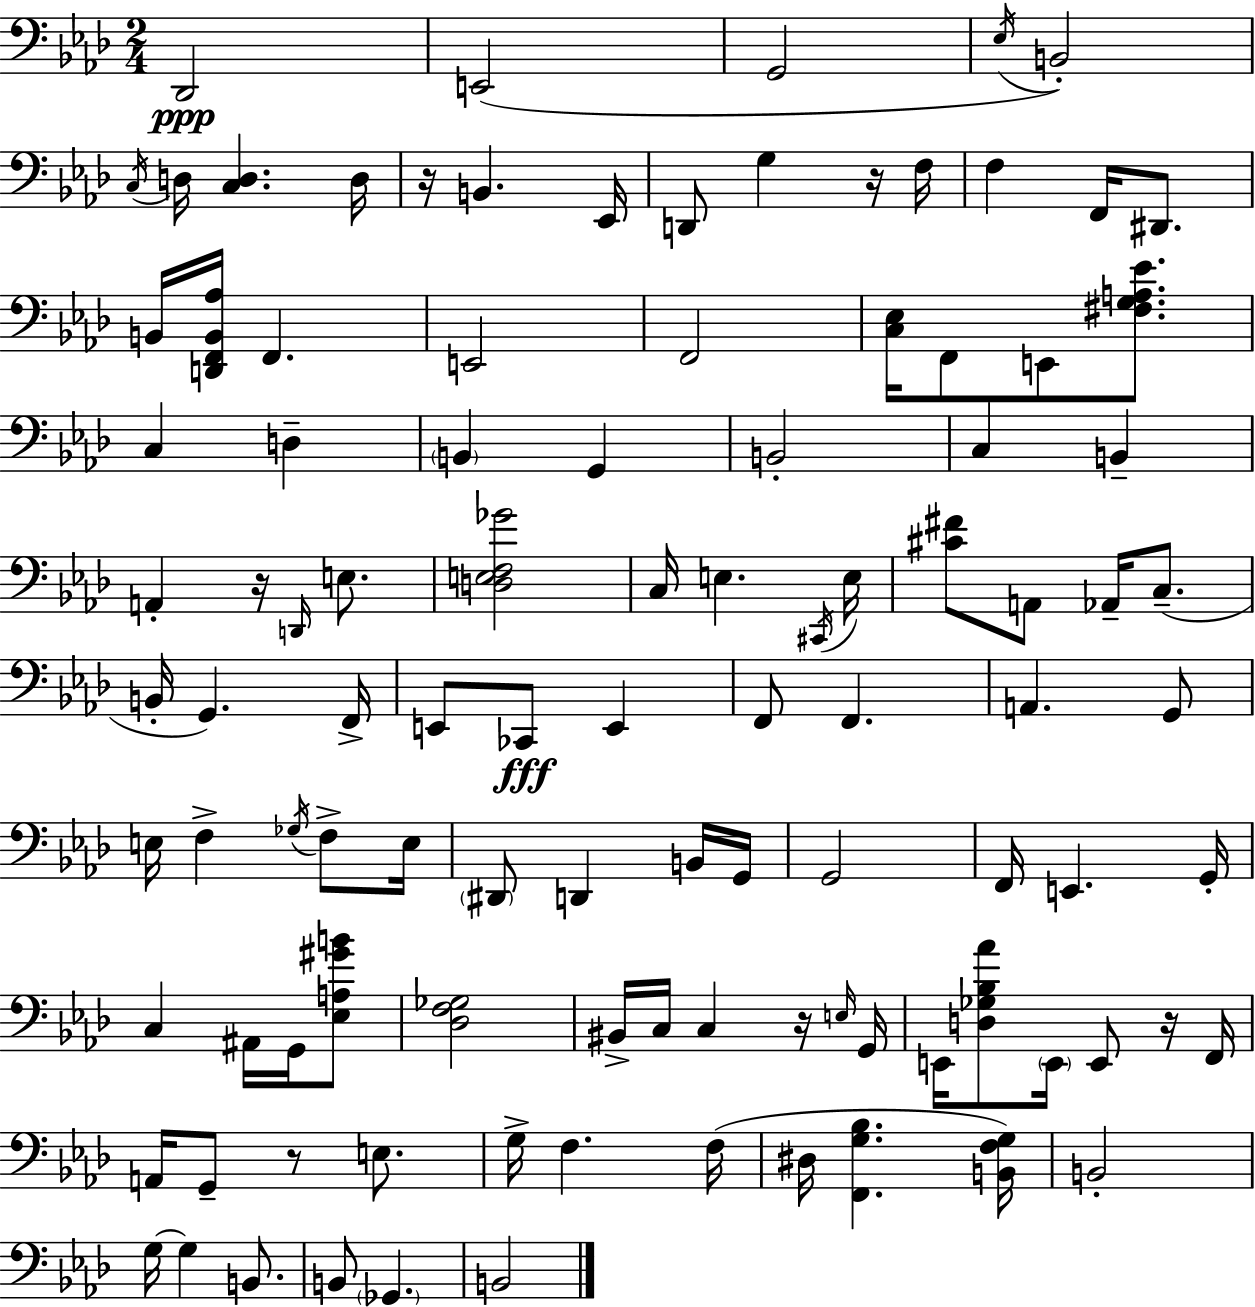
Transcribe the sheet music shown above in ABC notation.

X:1
T:
M:2/4
L:1/8
K:Fm clef=bass
!ppp!D,,4 | (=E,,4 | G,,4 | {/E,/2} .=B,,4) |
{/C,/2} =D,/2 [C,=D,]3 =D,/2 | z/2 =B,,3 E,,/2 | =D,, G,2 z/2 F,/2 | F,2 F,,/2 ^D,,3/2 |
=B,,/2 [=D,,F,,=B,,A,]/2 F,,3 | =E,,4 | F,,4 | [C,E,]/2 F,, =E,, [^F,G,=A,_E]3/2 |
C,2 !tenuto!=D,2 | =B,,2 G,,2 | .=B,,4 | C,2 !tenuto!=B,,2 |
.=A,,2 z/2 {=D,,/2} =E,3/2 | [=D,=E,F,_G]4 | C,/2 =E,3 {/^C,,/2} =E,/2 | [^C^F] =A,, !tenuto!_A,,/2 (!tenuto!=C,3/2 |
.=B,,/2 G,,3) !accent!F,,/2 | =E,, !fff!_C,, =E,,2 | F,, F,,3 | =A,,3 G,, |
=E,/2 !accent!F,2 {/_G,/2} !accent!F, =E,/2 | ^D,, =D,,2 =B,,/2 G,,/2 | G,,4 | F,,/2 =E,,3 .G,,/2 |
C,2 ^A,,/2 G,,/2 [E,=A,^G=B] | [D,F,_G,]4 | !accent!^B,,/2 C,/2 C,2 z/2 {=E,/2} G,,/2 | =E,,/2 [=D,_G,B,A] =E,,/2 =E,, z/2 F,,/2 |
=A,,/2 !tenuto!G,, z =E,3/2 | !accent!G,/2 F,3 (F,/2 | ^D,/2 [F,,G,B,]3 [=B,,F,G,]/2) | .=B,,4 |
G,/2- G,2 =B,,3/2 | =B,, _G,,3 | =B,,4 |]